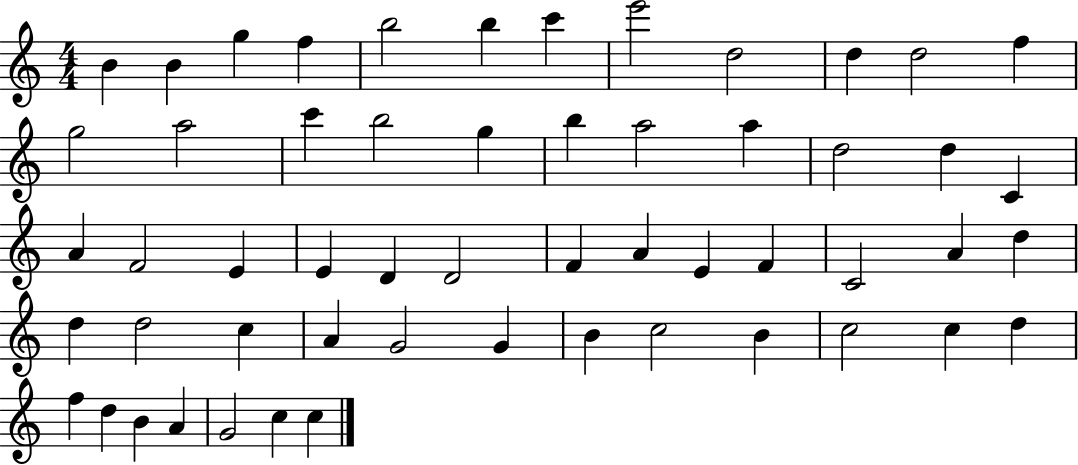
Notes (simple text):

B4/q B4/q G5/q F5/q B5/h B5/q C6/q E6/h D5/h D5/q D5/h F5/q G5/h A5/h C6/q B5/h G5/q B5/q A5/h A5/q D5/h D5/q C4/q A4/q F4/h E4/q E4/q D4/q D4/h F4/q A4/q E4/q F4/q C4/h A4/q D5/q D5/q D5/h C5/q A4/q G4/h G4/q B4/q C5/h B4/q C5/h C5/q D5/q F5/q D5/q B4/q A4/q G4/h C5/q C5/q